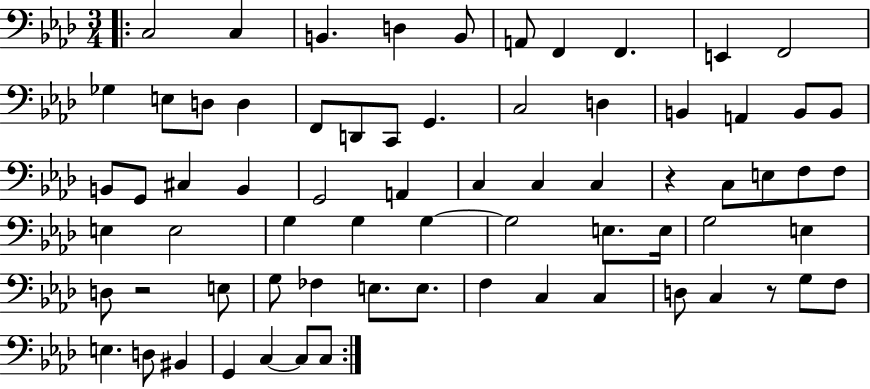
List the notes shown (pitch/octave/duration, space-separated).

C3/h C3/q B2/q. D3/q B2/e A2/e F2/q F2/q. E2/q F2/h Gb3/q E3/e D3/e D3/q F2/e D2/e C2/e G2/q. C3/h D3/q B2/q A2/q B2/e B2/e B2/e G2/e C#3/q B2/q G2/h A2/q C3/q C3/q C3/q R/q C3/e E3/e F3/e F3/e E3/q E3/h G3/q G3/q G3/q G3/h E3/e. E3/s G3/h E3/q D3/e R/h E3/e G3/e Fb3/q E3/e. E3/e. F3/q C3/q C3/q D3/e C3/q R/e G3/e F3/e E3/q. D3/e B#2/q G2/q C3/q C3/e C3/e